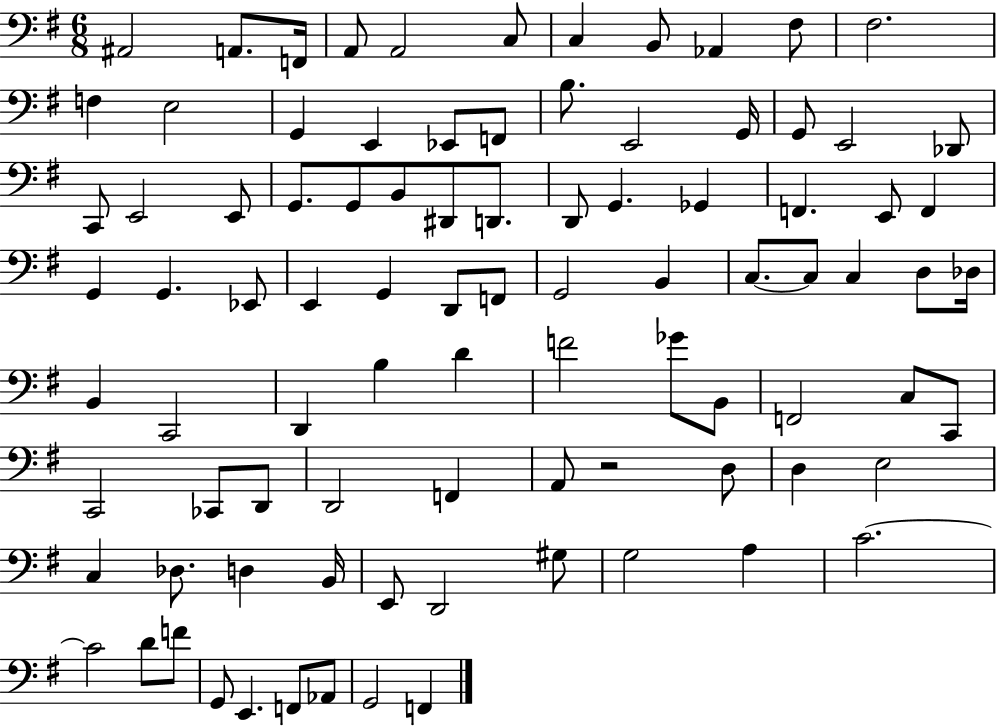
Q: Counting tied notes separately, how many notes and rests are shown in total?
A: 91